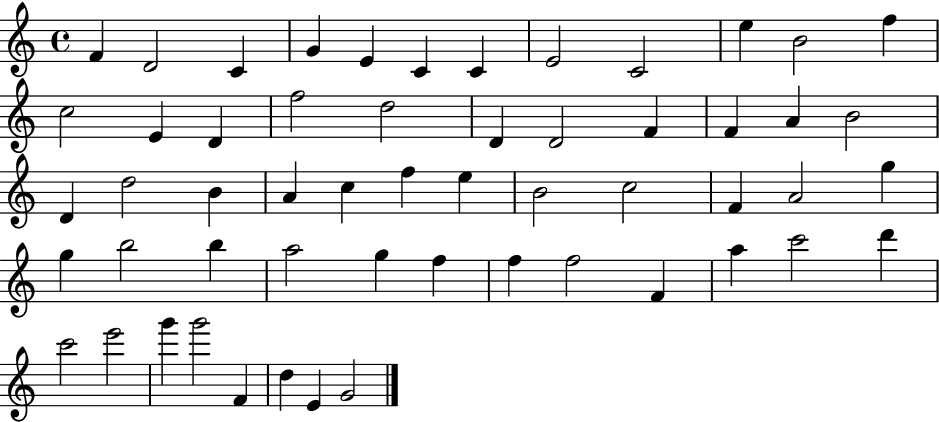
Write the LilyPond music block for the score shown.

{
  \clef treble
  \time 4/4
  \defaultTimeSignature
  \key c \major
  f'4 d'2 c'4 | g'4 e'4 c'4 c'4 | e'2 c'2 | e''4 b'2 f''4 | \break c''2 e'4 d'4 | f''2 d''2 | d'4 d'2 f'4 | f'4 a'4 b'2 | \break d'4 d''2 b'4 | a'4 c''4 f''4 e''4 | b'2 c''2 | f'4 a'2 g''4 | \break g''4 b''2 b''4 | a''2 g''4 f''4 | f''4 f''2 f'4 | a''4 c'''2 d'''4 | \break c'''2 e'''2 | g'''4 g'''2 f'4 | d''4 e'4 g'2 | \bar "|."
}